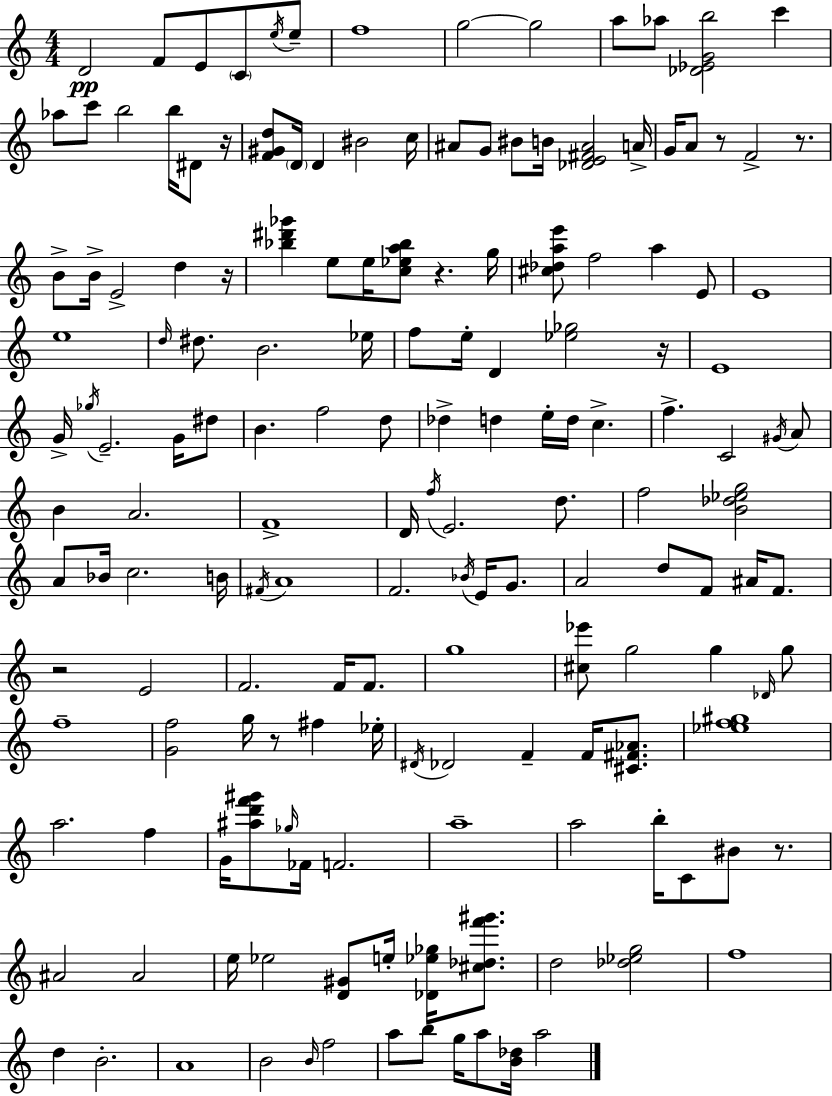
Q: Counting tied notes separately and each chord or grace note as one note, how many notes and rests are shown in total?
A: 162